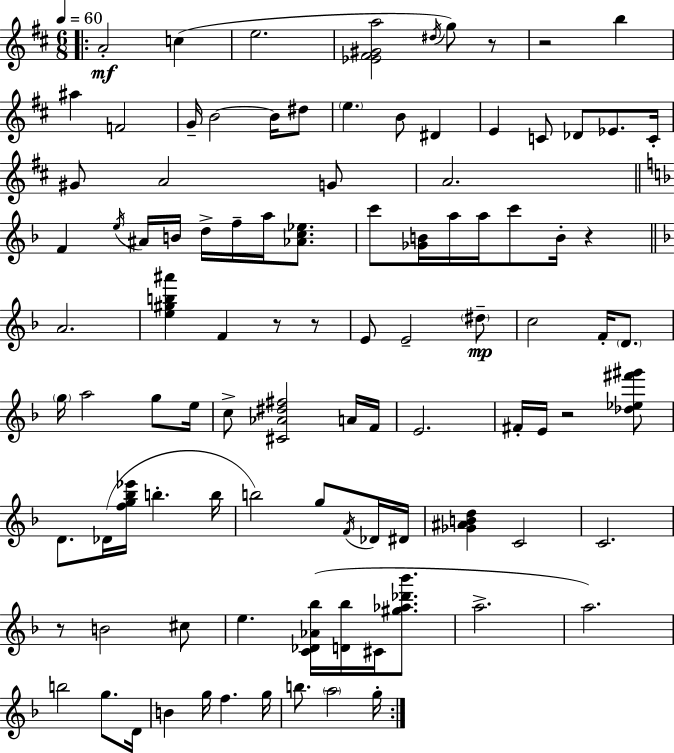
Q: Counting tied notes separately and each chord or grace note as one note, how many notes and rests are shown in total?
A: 99